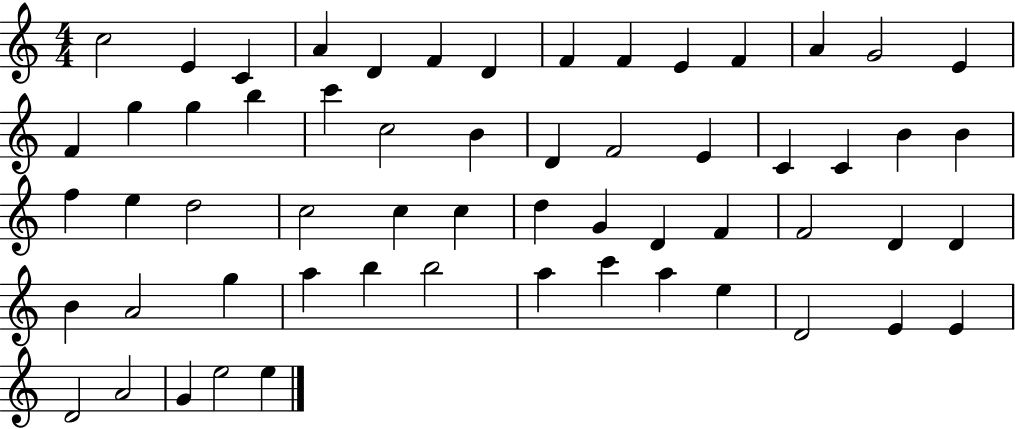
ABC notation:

X:1
T:
M:4/4
L:1/8
K:C
c4 E2 C2 | A2 D2 F2 D2 | F2 F2 E2 F2 | A2 G4 E2 |
F2 g2 g2 b2 | c'2 c4 B2 | D2 F4 E2 | C2 C2 B2 B2 |
f2 e2 d4 | c4 c2 c2 | d2 G2 D2 F2 | F4 D2 D2 |
B2 A4 g2 | a2 b2 b4 | a2 c'2 a2 e2 | D4 E2 E2 |
D4 A4 | G2 e4 e2 |]